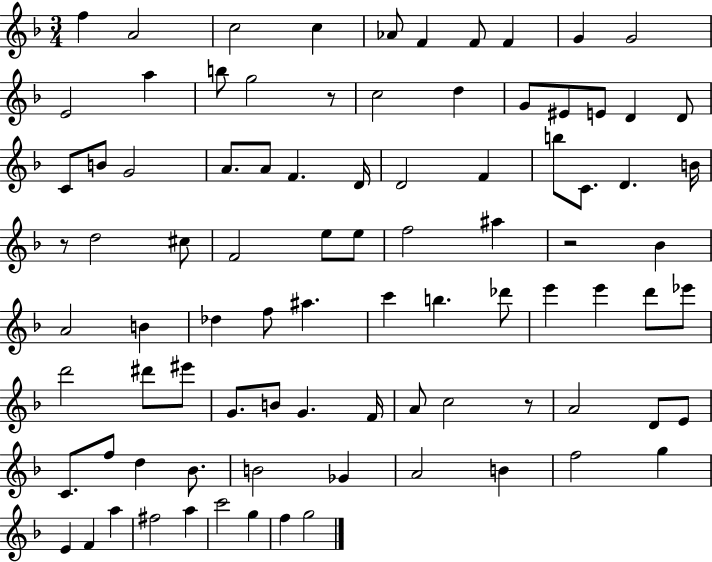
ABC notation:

X:1
T:
M:3/4
L:1/8
K:F
f2 A4 | c4 c2 | _A F2 F F2 | G2 G4 |
E4 a2 | =b g4 z | c4 d2 | G ^E =E D2 D |
C =B G4 | A3/2 A F3 D/2 | D4 F2 | =b C3/2 D3 =B/2 |
z d4 ^c | F4 e e | f4 ^a2 | z4 B2 |
A4 =B2 | _d2 f ^a3 | c'2 =b3 _d' | e'2 e'2 d' _e' |
d'4 ^d' ^e' | G3/2 =B G3 F/2 | A c4 z | A4 D E |
C3/2 f d2 B3/2 | =B4 _G2 | A4 =B2 | f4 g2 |
E2 F2 a2 | ^f4 a2 | c'4 g2 | f2 g4 |]